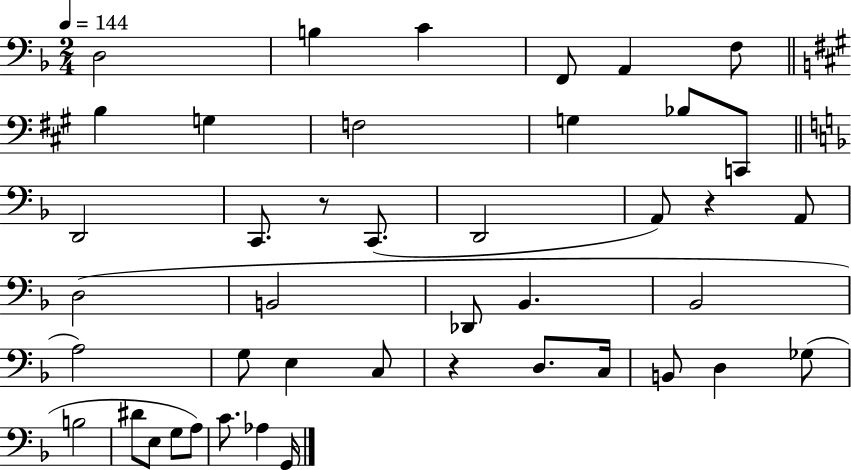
{
  \clef bass
  \numericTimeSignature
  \time 2/4
  \key f \major
  \tempo 4 = 144
  d2 | b4 c'4 | f,8 a,4 f8 | \bar "||" \break \key a \major b4 g4 | f2 | g4 bes8 c,8 | \bar "||" \break \key f \major d,2 | c,8. r8 c,8.( | d,2 | a,8) r4 a,8 | \break d2( | b,2 | des,8 bes,4. | bes,2 | \break a2) | g8 e4 c8 | r4 d8. c16 | b,8 d4 ges8( | \break b2 | dis'8 e8 g8 a8) | c'8. aes4 g,16 | \bar "|."
}